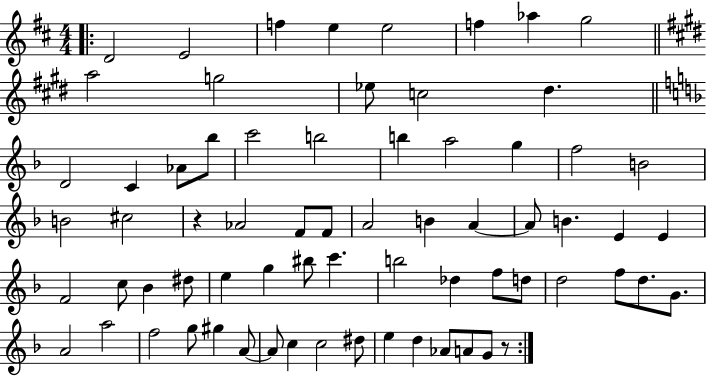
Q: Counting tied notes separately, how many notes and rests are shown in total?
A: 69